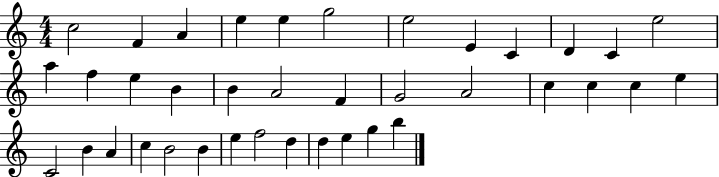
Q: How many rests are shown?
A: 0